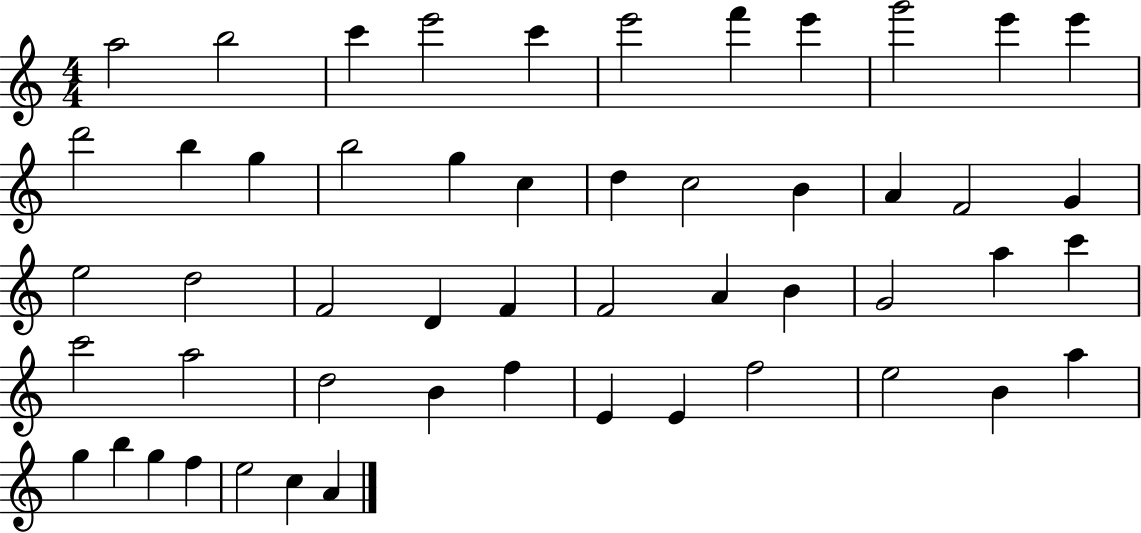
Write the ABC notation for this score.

X:1
T:
M:4/4
L:1/8
K:C
a4 b4 | c'2 e'4 c'2 | e'4 f'2 e'2 | g'4 e'2 e'2 |
d'4 b2 g2 | b4 g2 c2 | d2 c4 B2 | A2 F4 G2 |
e4 d4 | F4 D2 F2 | F4 A2 B2 | G4 a2 c'2 |
c'4 a4 | d4 B2 f2 | E2 E2 f4 | e4 B2 a2 |
g2 b2 g2 f2 | e4 c2 A2 |]